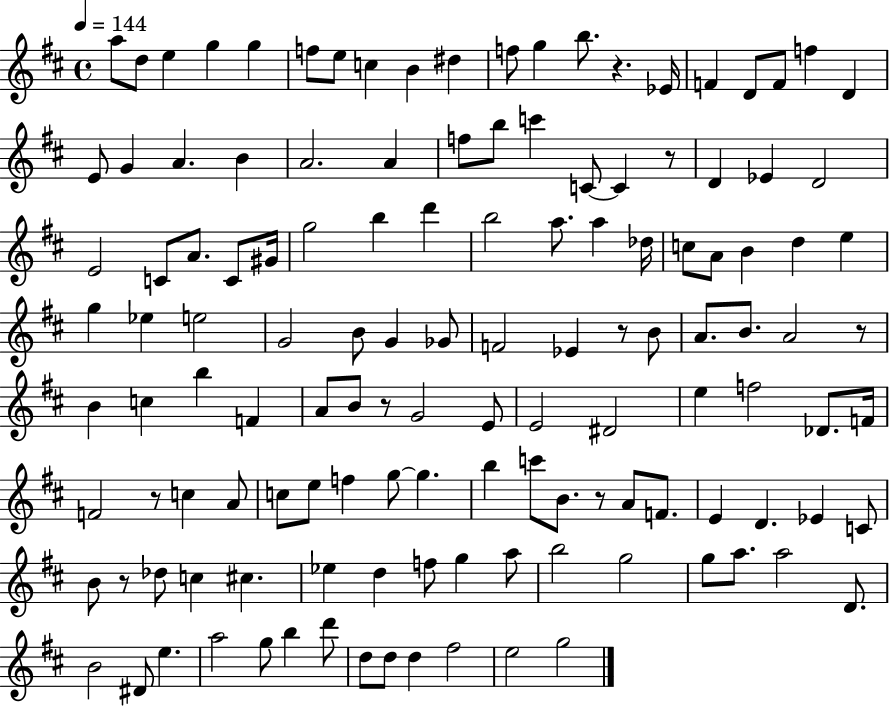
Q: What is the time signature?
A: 4/4